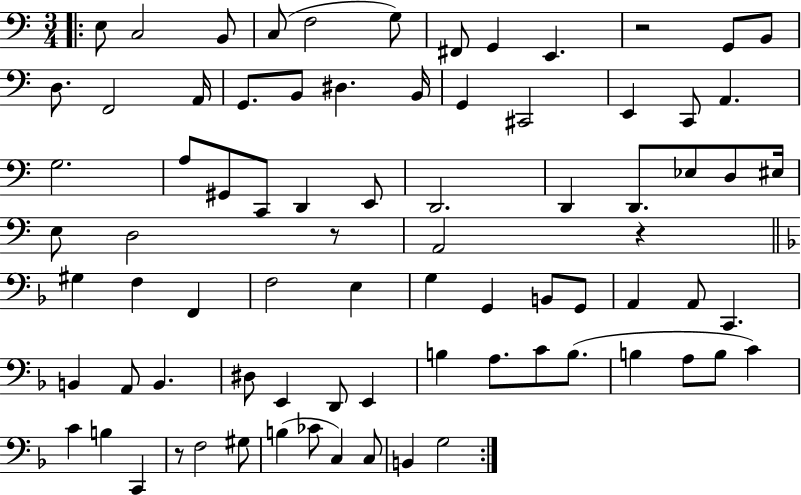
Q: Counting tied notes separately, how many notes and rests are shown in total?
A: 80